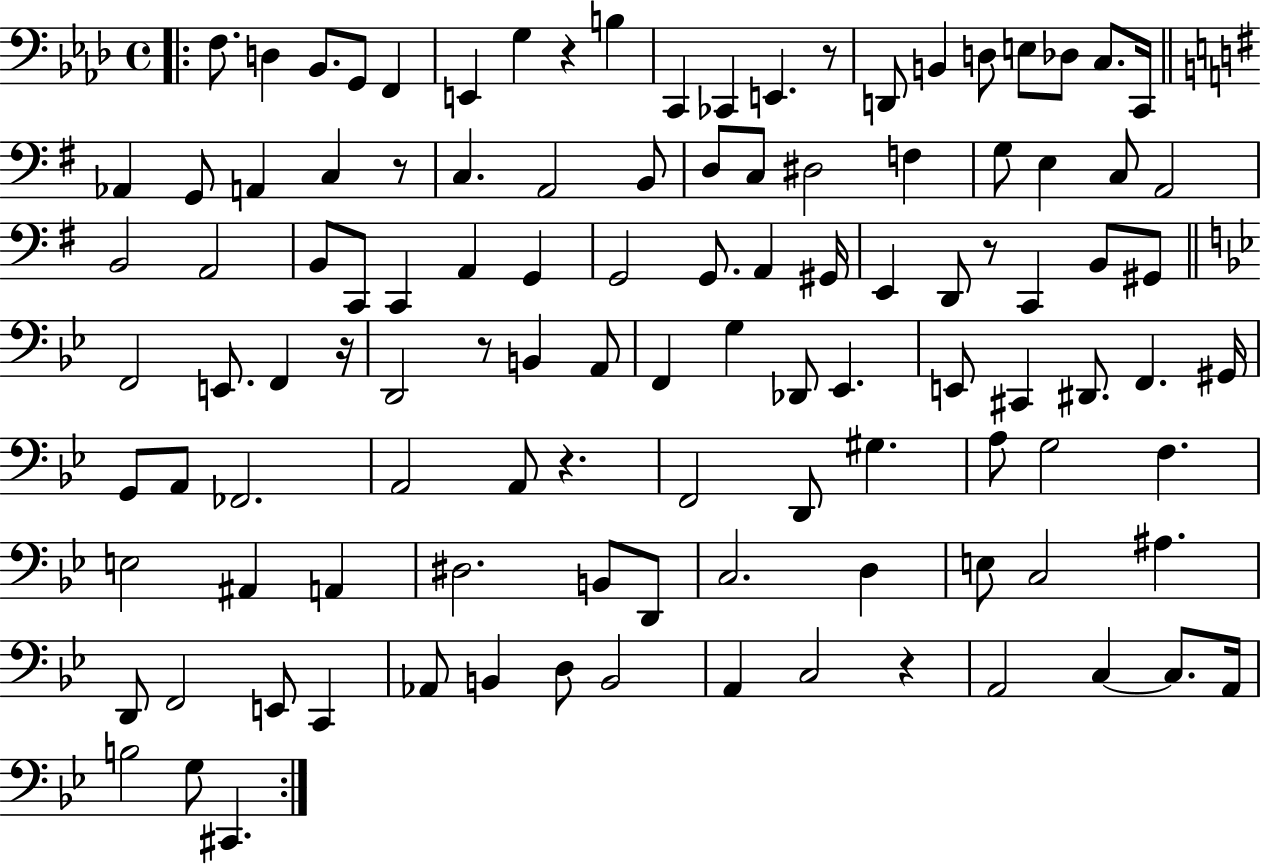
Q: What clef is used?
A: bass